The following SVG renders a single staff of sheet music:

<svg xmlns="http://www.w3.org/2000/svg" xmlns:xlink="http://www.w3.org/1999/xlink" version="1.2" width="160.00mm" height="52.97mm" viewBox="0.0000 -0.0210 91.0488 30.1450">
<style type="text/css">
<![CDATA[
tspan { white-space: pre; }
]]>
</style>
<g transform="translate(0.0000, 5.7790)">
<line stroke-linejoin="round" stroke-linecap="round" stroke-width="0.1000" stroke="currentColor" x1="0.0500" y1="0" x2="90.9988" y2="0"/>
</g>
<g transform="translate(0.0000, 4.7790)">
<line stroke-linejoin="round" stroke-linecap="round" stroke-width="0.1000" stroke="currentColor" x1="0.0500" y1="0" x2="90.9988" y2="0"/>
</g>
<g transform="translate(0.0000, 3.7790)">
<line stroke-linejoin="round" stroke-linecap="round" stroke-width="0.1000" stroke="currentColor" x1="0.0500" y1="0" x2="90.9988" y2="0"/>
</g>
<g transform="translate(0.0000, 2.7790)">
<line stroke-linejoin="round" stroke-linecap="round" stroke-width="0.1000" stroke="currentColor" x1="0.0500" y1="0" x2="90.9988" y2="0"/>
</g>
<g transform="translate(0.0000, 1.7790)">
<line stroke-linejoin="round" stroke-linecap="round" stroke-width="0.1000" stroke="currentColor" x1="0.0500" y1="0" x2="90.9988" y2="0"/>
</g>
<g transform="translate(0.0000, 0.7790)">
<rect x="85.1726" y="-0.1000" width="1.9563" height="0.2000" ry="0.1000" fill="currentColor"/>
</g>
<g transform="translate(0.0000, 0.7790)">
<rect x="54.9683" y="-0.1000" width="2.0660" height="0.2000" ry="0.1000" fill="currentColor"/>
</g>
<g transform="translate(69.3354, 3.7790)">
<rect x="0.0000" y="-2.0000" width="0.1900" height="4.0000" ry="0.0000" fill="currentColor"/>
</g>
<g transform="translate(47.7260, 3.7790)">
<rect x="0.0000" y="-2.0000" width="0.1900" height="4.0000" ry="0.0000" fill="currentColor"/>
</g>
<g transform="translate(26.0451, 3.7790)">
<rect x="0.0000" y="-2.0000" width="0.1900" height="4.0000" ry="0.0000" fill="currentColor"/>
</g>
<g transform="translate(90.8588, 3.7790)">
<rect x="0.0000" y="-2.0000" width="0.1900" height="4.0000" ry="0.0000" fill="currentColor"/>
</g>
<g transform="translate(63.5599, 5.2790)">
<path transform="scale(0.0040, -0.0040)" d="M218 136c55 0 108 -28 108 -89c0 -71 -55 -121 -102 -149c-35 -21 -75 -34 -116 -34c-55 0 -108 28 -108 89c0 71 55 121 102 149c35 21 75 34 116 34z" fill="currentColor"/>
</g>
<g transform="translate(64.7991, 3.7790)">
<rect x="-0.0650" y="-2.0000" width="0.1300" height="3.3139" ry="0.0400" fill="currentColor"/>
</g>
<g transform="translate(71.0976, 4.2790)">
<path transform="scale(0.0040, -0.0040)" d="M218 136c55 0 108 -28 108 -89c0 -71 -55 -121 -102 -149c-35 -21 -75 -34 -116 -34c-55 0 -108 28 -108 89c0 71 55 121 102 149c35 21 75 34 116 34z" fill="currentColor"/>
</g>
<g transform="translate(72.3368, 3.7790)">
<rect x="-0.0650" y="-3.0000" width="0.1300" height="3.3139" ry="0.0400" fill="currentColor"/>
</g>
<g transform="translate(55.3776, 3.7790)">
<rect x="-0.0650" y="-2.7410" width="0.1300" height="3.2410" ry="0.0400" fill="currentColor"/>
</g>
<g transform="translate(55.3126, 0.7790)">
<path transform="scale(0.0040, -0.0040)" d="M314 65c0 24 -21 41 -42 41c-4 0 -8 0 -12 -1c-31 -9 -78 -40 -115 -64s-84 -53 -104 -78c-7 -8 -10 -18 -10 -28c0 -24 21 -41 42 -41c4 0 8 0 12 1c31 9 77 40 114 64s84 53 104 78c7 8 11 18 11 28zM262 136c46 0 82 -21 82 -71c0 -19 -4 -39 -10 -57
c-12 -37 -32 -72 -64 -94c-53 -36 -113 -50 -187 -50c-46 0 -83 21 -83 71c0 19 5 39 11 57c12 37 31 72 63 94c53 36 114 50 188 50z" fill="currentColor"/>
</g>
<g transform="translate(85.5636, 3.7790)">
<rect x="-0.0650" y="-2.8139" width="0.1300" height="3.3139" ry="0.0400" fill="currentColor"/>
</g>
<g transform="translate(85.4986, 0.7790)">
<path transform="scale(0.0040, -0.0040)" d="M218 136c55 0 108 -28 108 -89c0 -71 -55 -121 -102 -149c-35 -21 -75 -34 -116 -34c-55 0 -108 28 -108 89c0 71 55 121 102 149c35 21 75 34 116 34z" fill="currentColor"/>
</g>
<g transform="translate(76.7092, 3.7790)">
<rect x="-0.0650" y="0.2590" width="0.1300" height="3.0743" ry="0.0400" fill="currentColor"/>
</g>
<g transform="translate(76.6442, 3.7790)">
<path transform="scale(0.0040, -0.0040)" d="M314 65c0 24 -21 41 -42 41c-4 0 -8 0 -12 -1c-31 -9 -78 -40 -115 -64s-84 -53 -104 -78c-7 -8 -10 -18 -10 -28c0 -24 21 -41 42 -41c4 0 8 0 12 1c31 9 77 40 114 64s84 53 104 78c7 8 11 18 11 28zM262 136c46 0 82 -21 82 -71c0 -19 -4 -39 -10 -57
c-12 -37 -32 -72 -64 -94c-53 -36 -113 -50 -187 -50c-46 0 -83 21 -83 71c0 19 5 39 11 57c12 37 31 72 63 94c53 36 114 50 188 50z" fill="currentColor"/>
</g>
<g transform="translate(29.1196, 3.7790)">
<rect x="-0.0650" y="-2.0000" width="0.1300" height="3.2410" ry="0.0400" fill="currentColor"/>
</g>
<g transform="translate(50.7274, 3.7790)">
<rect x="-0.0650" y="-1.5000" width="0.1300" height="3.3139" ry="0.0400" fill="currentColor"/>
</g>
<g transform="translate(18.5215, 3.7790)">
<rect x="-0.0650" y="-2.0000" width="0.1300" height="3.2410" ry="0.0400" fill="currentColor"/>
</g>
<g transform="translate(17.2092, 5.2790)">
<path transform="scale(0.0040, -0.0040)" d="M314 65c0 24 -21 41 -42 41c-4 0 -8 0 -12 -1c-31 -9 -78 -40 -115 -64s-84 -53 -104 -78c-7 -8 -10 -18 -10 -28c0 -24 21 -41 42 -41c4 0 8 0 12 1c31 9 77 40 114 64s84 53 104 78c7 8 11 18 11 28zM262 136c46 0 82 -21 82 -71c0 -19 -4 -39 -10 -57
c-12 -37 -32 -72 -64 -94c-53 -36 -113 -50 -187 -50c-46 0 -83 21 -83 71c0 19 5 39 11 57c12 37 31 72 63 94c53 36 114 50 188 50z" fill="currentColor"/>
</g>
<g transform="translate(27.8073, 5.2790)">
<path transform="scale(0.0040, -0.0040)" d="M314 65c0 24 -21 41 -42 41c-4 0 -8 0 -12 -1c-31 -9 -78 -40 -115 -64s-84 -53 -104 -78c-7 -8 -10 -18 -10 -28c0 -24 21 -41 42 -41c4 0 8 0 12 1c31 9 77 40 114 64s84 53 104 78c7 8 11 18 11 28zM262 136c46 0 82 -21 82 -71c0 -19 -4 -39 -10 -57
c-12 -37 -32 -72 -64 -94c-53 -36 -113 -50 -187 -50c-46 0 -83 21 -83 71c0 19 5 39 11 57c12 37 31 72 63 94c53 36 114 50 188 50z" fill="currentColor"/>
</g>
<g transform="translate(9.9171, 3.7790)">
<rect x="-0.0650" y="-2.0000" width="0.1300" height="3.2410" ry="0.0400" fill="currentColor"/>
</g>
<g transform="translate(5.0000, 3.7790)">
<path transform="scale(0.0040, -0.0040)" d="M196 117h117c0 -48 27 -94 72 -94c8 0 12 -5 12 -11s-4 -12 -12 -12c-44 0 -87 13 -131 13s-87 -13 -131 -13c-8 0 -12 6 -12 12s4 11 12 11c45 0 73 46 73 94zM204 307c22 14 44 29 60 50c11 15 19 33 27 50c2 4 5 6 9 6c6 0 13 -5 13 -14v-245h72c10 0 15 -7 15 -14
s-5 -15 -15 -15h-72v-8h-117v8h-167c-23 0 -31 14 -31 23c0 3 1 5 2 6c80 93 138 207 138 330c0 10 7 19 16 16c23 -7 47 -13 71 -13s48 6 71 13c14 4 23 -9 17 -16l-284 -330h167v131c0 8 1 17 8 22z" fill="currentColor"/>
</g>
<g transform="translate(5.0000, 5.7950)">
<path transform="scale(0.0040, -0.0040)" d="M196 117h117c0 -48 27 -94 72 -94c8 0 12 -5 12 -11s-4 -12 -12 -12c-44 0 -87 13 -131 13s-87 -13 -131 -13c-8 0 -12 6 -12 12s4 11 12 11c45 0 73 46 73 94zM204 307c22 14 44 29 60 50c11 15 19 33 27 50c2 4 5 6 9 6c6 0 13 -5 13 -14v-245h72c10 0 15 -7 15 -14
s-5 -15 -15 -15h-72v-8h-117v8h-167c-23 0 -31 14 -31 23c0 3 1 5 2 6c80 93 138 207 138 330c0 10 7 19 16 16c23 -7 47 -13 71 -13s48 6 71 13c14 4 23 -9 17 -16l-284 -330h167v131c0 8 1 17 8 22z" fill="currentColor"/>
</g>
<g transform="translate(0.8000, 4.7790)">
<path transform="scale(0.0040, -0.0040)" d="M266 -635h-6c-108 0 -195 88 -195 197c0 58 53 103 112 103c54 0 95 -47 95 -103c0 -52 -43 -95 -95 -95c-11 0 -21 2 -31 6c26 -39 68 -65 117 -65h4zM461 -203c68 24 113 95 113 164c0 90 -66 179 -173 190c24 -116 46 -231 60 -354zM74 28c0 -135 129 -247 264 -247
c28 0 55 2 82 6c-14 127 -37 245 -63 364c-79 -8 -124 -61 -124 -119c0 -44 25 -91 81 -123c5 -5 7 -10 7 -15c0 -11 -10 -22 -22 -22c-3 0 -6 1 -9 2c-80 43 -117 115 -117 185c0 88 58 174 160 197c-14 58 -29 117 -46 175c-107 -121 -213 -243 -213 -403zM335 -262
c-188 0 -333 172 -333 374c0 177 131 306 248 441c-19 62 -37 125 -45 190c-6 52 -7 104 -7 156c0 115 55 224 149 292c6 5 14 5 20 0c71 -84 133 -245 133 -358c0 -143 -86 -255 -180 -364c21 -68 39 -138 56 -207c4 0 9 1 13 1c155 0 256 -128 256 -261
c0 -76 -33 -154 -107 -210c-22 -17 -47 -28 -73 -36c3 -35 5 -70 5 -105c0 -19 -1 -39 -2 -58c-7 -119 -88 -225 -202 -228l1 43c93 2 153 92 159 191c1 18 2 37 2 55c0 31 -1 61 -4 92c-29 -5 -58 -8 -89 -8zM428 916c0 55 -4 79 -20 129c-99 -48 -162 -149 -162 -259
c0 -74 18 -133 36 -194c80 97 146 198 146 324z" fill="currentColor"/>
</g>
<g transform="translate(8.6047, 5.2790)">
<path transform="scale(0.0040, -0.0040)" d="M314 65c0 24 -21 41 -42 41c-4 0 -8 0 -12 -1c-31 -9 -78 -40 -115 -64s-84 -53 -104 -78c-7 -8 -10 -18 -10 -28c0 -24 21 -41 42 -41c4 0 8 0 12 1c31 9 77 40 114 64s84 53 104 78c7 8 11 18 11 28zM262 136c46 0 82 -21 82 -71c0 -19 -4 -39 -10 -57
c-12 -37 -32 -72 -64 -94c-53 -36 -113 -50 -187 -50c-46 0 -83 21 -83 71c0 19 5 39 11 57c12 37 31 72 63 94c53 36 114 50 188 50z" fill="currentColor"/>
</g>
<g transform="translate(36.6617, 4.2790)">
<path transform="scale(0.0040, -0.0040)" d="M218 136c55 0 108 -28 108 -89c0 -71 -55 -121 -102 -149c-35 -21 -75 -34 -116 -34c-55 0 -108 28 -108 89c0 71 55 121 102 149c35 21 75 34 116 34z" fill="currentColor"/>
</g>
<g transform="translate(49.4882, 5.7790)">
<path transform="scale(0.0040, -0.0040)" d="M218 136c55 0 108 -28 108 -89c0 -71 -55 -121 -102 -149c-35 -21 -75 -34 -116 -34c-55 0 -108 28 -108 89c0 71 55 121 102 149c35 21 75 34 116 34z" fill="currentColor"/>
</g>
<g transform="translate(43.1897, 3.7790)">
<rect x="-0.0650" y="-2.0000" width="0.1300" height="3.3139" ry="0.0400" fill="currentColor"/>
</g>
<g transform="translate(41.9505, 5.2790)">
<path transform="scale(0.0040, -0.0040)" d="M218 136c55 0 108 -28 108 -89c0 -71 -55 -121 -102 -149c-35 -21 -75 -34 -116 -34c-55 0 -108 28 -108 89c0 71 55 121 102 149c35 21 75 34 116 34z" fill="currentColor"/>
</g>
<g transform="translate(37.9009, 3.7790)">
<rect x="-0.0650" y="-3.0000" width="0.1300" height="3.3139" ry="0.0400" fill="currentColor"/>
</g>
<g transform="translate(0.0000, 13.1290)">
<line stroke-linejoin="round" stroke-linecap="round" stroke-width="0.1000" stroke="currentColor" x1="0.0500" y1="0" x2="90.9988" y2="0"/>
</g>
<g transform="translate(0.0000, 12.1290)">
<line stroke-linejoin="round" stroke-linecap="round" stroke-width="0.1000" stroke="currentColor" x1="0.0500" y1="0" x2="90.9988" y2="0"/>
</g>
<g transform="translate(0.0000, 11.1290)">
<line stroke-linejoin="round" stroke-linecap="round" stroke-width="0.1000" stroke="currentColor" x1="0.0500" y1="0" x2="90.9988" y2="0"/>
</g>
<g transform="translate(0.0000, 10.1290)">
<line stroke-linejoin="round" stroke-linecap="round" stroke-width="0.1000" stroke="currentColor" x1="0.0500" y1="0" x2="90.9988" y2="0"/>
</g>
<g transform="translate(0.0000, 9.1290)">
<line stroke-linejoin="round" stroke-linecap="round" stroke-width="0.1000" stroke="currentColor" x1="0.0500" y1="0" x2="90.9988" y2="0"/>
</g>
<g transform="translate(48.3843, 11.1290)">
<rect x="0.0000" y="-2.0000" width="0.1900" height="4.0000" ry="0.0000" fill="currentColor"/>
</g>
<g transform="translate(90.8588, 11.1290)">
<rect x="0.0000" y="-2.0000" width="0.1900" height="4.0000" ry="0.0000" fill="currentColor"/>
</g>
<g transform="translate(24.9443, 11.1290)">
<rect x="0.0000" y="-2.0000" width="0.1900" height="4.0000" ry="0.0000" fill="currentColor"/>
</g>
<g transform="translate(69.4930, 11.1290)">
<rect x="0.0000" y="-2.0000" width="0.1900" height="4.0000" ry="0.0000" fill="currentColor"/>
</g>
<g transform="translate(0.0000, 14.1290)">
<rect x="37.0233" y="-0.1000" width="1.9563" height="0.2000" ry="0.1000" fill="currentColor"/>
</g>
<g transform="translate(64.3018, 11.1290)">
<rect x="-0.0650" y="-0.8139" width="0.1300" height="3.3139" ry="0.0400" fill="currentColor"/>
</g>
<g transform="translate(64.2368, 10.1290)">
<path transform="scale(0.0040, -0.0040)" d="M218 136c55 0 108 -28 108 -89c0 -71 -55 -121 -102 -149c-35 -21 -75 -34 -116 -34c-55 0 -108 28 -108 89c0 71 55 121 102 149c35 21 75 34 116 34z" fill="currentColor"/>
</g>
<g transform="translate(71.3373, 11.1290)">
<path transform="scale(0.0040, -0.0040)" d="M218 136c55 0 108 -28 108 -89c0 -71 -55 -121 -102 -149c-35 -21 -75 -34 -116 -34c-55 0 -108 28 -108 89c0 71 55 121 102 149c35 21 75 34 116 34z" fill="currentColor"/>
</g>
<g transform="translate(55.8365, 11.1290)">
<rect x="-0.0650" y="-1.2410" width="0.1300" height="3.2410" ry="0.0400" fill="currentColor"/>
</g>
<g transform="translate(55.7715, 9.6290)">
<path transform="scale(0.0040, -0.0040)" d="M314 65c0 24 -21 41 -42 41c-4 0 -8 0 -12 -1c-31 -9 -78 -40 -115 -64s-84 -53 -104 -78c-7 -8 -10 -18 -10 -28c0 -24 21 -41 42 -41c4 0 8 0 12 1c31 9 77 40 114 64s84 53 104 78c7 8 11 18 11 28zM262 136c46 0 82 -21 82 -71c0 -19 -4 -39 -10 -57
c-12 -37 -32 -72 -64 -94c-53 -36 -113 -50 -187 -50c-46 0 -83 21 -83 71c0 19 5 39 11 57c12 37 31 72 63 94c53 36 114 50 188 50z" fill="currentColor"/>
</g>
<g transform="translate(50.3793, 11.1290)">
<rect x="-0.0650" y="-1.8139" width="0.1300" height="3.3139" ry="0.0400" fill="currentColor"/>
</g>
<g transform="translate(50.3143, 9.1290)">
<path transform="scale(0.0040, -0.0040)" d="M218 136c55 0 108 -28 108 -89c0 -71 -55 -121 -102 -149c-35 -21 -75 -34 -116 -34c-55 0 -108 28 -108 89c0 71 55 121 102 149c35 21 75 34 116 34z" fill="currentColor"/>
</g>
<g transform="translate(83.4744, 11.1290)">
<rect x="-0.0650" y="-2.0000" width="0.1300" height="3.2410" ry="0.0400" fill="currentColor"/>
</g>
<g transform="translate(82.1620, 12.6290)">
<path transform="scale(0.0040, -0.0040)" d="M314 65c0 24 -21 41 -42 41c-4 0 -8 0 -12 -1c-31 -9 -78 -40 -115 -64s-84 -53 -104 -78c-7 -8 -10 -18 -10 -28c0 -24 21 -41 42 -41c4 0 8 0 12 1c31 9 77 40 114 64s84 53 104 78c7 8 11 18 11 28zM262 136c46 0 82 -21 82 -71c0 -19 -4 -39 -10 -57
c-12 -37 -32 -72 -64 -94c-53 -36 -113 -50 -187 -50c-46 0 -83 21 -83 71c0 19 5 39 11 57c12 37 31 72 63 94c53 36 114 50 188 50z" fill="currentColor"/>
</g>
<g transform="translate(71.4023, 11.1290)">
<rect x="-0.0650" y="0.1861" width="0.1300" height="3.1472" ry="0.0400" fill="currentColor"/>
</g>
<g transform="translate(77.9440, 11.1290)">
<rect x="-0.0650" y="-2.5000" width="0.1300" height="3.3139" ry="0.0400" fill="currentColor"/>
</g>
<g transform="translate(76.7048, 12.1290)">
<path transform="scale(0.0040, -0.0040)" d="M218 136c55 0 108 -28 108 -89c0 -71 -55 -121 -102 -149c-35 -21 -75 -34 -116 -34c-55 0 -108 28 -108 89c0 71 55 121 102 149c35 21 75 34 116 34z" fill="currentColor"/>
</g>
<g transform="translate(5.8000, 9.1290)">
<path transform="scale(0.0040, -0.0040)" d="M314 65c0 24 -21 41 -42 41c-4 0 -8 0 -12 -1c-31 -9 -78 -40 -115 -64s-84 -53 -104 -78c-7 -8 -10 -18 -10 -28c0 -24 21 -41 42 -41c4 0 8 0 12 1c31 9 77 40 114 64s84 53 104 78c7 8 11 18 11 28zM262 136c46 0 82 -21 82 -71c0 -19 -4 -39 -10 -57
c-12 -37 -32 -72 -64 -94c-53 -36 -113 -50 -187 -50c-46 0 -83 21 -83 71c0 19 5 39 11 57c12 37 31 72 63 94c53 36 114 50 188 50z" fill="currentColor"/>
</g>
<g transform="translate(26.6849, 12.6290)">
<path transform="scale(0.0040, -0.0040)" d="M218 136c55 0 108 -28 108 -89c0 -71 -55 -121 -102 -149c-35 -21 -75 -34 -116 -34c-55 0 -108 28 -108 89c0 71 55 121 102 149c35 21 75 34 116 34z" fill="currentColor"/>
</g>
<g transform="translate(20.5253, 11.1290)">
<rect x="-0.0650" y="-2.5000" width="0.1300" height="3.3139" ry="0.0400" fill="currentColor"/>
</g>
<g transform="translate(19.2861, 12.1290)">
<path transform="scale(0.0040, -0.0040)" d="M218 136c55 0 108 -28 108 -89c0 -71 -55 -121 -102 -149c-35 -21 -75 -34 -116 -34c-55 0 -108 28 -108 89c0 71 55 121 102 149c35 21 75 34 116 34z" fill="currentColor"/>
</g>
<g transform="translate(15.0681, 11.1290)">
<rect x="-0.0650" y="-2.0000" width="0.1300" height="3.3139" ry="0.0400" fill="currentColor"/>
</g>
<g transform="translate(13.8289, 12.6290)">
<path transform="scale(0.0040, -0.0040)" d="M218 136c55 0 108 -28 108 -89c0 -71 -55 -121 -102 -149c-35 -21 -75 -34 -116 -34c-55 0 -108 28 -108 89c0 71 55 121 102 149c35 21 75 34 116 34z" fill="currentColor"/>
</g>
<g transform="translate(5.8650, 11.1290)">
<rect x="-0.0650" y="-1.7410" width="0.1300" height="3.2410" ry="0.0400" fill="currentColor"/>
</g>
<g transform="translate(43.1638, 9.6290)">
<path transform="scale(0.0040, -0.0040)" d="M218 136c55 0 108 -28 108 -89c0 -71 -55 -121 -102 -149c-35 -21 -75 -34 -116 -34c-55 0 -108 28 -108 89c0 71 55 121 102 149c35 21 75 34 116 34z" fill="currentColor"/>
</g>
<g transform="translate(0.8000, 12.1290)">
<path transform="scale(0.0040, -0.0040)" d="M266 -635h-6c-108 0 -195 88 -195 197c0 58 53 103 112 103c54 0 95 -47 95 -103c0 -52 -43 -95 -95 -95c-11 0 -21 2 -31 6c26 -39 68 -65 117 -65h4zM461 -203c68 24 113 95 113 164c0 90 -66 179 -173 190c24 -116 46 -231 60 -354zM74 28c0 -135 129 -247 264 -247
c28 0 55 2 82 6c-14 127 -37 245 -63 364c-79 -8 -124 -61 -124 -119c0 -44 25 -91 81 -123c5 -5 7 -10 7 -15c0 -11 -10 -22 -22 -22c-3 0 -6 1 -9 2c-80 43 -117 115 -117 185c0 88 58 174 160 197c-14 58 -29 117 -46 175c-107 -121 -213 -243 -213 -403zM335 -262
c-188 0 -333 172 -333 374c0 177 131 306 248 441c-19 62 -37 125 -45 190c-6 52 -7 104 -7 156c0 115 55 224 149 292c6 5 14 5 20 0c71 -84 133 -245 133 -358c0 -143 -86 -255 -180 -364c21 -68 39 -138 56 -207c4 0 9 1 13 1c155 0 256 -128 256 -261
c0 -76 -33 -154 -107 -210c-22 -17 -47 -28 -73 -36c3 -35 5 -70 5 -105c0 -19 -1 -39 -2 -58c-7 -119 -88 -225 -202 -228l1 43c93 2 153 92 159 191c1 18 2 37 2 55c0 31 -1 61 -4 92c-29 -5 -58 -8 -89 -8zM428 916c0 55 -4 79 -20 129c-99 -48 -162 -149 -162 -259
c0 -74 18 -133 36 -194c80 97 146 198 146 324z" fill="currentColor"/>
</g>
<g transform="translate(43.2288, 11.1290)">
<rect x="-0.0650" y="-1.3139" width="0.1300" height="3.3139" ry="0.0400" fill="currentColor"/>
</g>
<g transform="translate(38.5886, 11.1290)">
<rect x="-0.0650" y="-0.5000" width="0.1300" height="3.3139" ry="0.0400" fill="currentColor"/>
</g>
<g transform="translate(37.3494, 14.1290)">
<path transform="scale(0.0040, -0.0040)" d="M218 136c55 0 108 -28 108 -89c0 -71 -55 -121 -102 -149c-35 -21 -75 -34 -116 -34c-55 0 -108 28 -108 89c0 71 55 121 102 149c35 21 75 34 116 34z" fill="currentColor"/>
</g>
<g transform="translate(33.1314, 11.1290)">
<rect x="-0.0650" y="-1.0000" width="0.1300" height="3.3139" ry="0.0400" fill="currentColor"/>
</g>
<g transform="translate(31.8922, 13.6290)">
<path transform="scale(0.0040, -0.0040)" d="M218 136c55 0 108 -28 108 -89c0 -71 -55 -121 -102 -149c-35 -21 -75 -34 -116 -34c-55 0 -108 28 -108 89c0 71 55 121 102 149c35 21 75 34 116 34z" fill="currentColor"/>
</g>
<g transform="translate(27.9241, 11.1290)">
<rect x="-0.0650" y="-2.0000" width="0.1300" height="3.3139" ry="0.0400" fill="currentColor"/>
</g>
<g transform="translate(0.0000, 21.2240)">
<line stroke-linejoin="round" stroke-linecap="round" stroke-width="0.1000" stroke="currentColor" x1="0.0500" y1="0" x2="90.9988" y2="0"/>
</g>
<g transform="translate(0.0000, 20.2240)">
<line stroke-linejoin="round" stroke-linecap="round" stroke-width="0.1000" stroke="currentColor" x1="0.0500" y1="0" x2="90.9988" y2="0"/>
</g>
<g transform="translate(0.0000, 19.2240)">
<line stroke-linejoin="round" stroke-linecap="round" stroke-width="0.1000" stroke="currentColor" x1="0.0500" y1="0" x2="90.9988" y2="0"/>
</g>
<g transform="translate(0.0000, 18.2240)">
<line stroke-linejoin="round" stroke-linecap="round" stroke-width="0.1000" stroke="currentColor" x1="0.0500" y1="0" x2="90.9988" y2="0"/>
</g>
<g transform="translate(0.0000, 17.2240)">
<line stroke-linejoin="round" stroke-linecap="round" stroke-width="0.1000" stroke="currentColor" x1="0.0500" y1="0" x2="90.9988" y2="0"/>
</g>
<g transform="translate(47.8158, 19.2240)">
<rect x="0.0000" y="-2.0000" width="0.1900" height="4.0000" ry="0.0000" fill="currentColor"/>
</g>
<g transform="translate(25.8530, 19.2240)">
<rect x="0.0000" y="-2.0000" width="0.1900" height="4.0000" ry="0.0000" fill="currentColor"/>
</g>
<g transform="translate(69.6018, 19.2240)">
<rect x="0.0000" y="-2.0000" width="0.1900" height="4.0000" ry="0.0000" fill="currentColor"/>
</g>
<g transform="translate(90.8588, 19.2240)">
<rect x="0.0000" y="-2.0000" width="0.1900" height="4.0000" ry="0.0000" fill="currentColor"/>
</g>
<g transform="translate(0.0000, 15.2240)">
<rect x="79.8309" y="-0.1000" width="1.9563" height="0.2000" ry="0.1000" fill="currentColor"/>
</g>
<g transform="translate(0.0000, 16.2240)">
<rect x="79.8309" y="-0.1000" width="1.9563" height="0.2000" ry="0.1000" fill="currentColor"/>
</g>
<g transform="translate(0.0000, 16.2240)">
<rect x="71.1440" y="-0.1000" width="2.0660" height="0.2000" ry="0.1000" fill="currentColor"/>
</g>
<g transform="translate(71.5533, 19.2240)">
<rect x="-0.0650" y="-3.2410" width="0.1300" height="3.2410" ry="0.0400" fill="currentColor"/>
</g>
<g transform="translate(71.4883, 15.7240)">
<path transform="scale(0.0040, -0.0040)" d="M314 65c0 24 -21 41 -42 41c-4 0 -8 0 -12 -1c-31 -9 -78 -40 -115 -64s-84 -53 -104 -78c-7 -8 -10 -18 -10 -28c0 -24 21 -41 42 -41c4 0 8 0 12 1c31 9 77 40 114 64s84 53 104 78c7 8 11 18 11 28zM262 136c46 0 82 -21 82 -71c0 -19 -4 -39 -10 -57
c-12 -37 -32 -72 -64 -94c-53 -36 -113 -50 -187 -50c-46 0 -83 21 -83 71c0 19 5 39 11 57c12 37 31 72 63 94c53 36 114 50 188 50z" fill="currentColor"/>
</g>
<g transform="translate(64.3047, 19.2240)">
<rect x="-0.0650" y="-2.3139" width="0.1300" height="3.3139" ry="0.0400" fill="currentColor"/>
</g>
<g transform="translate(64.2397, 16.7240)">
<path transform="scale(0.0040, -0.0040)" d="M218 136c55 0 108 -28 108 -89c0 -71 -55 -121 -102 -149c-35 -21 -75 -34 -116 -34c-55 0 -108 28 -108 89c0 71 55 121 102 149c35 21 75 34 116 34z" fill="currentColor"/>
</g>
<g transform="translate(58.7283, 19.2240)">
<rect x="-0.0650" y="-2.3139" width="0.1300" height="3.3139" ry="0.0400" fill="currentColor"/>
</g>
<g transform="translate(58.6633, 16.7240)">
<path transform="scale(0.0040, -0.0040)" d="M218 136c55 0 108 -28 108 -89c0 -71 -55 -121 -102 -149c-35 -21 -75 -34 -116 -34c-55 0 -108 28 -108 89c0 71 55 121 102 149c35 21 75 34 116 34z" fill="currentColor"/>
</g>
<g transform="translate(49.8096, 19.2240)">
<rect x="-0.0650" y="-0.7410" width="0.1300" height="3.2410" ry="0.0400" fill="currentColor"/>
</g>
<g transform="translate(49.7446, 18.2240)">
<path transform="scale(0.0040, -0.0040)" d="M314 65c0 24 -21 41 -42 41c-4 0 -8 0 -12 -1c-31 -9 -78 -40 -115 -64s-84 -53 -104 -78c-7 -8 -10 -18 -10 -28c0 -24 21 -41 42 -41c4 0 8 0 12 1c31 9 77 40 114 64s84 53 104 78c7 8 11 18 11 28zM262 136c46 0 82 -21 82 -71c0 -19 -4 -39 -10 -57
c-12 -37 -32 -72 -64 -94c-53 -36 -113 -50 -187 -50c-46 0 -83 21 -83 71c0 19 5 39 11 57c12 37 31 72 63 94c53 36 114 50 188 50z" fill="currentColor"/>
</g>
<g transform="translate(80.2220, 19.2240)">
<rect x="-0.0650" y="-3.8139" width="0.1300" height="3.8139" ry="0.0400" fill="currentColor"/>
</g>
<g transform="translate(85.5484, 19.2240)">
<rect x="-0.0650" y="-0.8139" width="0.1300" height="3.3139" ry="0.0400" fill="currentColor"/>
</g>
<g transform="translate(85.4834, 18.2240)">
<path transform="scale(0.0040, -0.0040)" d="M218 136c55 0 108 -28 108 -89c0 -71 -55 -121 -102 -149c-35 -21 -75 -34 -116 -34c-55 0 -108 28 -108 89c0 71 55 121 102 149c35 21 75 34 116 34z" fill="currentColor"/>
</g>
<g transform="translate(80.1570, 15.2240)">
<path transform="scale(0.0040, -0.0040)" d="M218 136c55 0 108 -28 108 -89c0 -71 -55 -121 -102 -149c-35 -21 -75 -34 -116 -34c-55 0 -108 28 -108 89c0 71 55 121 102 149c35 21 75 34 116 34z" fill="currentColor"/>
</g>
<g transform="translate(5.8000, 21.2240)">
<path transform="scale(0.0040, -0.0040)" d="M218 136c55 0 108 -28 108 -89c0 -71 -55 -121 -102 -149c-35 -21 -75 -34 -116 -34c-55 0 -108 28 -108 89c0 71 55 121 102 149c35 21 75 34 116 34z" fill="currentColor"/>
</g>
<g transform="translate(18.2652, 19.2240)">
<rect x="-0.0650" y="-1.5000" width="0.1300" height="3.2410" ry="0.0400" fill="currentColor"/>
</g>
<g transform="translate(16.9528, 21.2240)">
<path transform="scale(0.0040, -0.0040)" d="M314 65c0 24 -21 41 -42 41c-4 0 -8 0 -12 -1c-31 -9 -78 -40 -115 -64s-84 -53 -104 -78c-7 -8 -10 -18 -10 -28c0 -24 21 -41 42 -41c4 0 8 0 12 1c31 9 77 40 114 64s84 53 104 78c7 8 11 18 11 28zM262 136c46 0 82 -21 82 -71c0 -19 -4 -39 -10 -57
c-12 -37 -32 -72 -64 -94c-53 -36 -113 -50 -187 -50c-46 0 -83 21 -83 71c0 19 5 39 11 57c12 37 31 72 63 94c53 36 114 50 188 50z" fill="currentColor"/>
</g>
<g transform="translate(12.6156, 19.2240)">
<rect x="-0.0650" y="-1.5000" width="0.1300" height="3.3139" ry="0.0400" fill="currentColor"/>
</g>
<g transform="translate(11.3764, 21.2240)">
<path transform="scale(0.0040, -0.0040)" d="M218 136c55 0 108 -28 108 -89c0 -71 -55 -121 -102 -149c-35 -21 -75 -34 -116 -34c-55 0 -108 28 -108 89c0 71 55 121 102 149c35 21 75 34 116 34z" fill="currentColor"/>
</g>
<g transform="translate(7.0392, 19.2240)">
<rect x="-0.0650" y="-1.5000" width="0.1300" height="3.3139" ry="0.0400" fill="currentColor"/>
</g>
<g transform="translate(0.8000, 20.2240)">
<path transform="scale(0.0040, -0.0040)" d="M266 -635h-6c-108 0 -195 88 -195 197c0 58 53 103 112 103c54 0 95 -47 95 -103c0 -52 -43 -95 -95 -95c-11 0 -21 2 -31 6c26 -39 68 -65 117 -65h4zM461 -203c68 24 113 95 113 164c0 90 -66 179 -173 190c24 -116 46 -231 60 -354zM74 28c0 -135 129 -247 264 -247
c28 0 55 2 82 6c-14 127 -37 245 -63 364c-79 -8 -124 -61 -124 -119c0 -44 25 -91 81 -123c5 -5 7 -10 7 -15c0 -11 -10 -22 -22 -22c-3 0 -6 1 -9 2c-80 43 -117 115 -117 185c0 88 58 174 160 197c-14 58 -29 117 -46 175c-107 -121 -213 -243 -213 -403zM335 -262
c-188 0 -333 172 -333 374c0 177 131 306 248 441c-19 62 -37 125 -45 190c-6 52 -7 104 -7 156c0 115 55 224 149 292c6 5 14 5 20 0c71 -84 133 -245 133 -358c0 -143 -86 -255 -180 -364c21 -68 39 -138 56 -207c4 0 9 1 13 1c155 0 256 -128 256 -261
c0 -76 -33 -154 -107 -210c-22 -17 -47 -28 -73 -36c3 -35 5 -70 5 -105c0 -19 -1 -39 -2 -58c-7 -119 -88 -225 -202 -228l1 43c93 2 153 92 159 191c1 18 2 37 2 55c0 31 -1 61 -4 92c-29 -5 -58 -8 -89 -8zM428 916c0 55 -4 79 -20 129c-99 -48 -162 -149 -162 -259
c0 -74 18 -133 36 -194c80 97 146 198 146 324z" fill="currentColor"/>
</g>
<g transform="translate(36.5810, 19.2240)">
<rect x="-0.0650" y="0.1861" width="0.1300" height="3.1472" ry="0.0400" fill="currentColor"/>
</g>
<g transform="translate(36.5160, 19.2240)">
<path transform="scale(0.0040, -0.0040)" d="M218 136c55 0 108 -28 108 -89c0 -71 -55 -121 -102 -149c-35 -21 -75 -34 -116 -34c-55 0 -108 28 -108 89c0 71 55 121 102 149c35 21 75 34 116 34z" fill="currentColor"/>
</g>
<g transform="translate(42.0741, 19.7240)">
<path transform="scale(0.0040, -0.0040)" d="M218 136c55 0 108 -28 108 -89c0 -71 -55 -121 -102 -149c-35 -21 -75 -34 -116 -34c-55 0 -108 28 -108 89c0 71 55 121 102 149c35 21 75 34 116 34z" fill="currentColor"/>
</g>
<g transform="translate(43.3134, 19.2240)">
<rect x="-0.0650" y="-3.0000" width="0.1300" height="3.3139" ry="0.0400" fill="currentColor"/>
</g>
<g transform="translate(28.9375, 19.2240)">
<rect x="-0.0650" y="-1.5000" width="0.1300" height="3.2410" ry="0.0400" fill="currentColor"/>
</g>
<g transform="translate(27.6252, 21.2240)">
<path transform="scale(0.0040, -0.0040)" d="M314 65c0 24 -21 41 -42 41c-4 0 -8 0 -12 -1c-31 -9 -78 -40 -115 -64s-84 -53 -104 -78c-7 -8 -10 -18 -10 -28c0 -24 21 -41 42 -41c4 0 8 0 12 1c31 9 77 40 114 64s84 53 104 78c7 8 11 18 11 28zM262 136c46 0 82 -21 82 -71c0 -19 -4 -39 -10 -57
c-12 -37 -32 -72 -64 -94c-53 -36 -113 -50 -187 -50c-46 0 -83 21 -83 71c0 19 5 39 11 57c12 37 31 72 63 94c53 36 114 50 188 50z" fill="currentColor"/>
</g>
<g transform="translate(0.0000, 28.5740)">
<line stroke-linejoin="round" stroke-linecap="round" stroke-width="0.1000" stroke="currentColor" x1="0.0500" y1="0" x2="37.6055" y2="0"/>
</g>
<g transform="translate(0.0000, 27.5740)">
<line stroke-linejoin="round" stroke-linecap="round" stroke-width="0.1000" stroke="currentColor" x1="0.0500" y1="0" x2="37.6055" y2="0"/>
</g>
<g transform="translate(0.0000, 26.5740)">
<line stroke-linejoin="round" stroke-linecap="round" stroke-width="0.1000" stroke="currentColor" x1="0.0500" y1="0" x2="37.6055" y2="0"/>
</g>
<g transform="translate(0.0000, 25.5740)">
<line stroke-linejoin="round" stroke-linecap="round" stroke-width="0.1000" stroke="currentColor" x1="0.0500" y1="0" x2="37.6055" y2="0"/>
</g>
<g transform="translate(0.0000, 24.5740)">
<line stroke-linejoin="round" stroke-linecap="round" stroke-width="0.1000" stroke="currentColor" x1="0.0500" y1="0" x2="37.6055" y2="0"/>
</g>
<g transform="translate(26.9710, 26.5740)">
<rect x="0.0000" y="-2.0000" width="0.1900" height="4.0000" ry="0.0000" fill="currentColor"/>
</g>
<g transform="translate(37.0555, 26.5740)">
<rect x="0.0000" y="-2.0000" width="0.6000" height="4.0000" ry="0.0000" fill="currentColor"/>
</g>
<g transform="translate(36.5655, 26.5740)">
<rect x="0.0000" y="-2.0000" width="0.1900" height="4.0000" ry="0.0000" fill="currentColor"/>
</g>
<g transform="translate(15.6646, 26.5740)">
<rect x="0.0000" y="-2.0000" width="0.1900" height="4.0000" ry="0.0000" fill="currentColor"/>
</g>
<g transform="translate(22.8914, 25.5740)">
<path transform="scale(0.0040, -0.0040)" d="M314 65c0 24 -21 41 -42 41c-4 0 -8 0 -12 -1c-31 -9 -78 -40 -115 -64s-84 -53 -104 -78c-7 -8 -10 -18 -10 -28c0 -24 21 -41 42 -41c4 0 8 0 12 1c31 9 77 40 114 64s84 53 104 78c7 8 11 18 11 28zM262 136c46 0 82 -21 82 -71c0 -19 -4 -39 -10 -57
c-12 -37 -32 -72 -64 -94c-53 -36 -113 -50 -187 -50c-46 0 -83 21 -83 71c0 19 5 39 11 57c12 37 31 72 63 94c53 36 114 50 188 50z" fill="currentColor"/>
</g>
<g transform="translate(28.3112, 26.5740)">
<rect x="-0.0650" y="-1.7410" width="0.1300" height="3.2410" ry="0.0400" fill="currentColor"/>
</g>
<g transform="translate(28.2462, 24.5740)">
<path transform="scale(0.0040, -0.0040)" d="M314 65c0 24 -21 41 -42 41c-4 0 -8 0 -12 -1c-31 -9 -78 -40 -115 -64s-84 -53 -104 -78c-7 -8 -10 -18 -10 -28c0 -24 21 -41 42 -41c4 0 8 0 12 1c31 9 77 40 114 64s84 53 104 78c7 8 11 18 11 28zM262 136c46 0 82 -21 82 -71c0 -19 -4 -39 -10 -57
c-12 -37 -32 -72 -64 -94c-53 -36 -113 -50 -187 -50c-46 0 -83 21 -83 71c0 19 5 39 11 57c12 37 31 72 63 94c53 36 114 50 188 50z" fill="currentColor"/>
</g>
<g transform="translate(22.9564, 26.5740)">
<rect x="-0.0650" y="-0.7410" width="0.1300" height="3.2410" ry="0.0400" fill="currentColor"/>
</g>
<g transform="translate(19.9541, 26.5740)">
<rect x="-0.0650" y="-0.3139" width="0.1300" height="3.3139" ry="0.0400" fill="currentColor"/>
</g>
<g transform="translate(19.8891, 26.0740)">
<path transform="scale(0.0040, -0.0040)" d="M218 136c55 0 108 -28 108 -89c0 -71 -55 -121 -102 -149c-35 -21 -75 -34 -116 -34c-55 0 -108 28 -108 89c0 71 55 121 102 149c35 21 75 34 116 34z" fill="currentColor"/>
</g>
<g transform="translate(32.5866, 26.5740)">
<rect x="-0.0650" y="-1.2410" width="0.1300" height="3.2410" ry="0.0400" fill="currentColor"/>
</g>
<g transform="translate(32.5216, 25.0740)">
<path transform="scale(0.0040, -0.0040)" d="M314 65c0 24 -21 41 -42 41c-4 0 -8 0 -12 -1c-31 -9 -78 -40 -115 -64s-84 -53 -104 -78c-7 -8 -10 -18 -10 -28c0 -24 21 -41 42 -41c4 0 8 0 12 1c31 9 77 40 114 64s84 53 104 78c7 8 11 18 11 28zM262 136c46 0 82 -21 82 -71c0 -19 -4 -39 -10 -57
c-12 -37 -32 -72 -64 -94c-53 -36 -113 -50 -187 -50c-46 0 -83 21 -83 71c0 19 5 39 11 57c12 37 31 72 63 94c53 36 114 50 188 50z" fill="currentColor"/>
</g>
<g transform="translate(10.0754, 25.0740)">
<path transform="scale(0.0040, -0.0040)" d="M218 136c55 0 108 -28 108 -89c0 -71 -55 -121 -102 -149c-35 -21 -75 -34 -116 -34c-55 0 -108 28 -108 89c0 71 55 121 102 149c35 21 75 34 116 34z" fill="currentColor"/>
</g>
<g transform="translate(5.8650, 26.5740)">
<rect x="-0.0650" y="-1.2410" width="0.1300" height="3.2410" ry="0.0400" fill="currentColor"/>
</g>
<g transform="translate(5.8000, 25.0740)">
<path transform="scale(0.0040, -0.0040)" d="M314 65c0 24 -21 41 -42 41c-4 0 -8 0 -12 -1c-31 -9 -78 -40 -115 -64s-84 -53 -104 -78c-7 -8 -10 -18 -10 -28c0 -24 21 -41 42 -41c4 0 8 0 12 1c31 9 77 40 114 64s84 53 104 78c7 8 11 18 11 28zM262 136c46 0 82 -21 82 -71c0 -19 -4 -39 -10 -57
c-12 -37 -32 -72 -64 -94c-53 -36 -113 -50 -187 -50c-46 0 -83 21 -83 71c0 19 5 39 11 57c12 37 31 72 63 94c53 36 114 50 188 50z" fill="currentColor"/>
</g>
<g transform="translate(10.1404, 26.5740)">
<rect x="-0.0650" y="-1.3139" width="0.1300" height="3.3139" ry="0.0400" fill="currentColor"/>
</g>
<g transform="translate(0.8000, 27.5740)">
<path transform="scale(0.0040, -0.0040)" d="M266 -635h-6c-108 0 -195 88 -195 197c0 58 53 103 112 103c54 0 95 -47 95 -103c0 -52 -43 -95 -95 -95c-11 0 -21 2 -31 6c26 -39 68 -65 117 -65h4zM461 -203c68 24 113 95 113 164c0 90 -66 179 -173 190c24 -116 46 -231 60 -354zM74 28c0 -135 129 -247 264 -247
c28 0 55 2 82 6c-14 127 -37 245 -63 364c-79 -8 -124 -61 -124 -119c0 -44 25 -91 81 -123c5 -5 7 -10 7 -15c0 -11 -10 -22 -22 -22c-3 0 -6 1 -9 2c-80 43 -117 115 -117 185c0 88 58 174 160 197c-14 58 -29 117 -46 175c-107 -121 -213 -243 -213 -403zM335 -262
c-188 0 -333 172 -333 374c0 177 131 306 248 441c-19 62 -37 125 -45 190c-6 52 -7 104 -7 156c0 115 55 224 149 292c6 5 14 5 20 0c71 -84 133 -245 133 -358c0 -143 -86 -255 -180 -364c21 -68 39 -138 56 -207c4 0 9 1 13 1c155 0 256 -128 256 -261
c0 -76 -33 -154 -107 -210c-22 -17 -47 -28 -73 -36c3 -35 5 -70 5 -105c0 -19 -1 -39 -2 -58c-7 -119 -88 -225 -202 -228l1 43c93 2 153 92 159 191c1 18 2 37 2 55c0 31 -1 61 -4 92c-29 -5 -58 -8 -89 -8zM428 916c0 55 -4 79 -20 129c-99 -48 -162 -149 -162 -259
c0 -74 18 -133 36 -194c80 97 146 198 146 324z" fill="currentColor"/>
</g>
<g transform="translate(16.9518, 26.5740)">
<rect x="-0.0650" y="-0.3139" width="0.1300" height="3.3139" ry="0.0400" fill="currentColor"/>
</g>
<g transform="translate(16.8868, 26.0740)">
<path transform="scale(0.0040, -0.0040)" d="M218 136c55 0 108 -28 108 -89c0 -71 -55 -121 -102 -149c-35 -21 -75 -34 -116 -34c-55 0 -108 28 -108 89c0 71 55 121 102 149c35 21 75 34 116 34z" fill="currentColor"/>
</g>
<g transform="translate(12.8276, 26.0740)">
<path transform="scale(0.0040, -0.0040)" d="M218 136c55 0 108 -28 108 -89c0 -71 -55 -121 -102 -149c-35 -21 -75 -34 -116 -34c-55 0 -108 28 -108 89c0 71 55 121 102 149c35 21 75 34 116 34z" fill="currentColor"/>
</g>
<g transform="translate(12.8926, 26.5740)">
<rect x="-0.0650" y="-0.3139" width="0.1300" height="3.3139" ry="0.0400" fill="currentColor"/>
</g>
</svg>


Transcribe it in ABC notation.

X:1
T:
M:4/4
L:1/8
K:C
F4 F4 | F4 A2 F2 | E2 a4 F2 | A2 B4 a2 |
f4 F2 G2 | F2 D2 C2 e2 | f2 e4 d2 | B2 G2 F4 |
E2 E2 E4 | E4 B2 A2 | d4 g2 g2 | b4 c'2 d2 |
e4 e2 c2 | c2 c2 d4 | f4 e4 |]